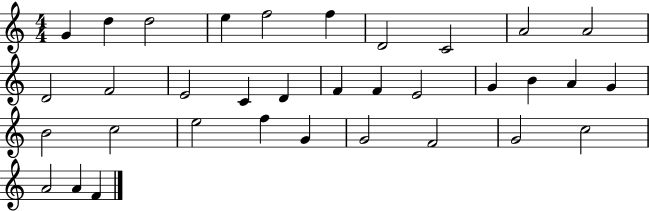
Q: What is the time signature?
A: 4/4